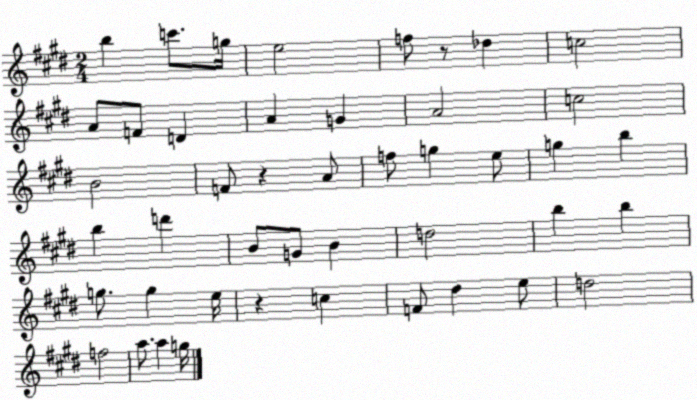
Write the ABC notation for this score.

X:1
T:
M:2/4
L:1/8
K:E
b2 =c'3/2 =g/2 | e4 | =f z _d2 | =c4 |
A =F =D2 | A2 =G2 | A4 | =c4 |
B4 | =F z2 A | =f =g2 e | =g2 b2 |
b2 =d'2 | B =G B2 | =d4 | b2 b2 |
=g3/2 =g2 e/2 | z2 =c2 | =F d2 e | =d4 |
=f4 | a3/2 a2 =g/2 |]